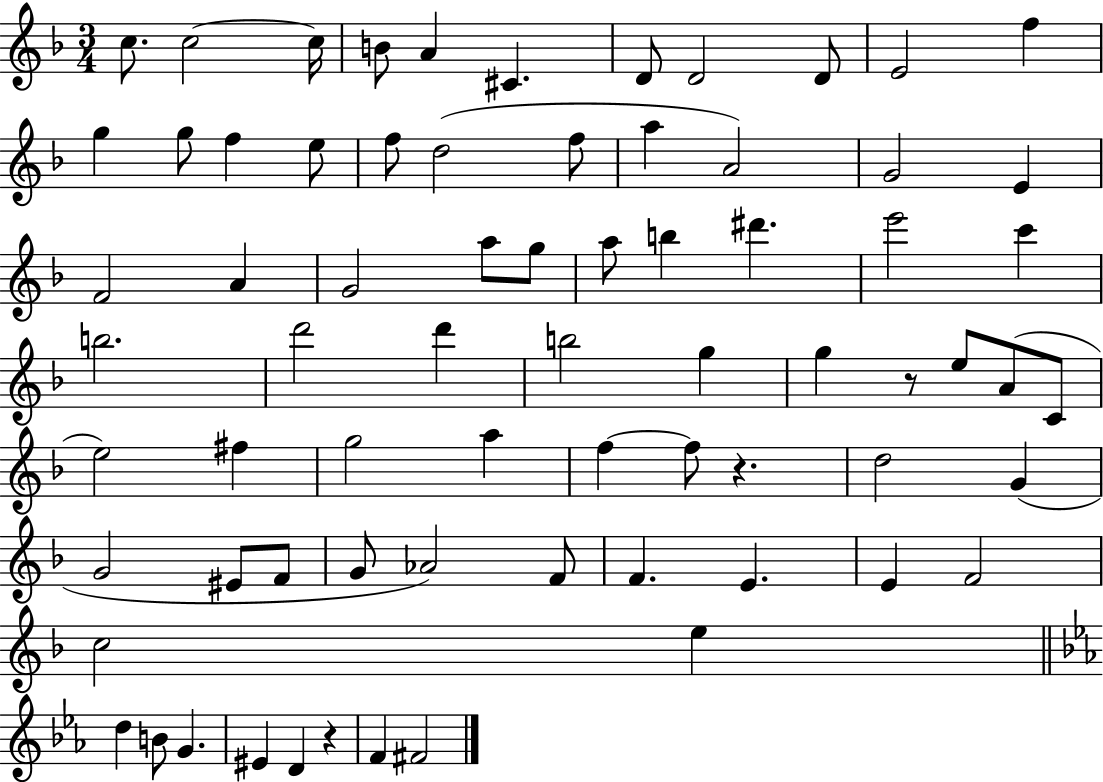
C5/e. C5/h C5/s B4/e A4/q C#4/q. D4/e D4/h D4/e E4/h F5/q G5/q G5/e F5/q E5/e F5/e D5/h F5/e A5/q A4/h G4/h E4/q F4/h A4/q G4/h A5/e G5/e A5/e B5/q D#6/q. E6/h C6/q B5/h. D6/h D6/q B5/h G5/q G5/q R/e E5/e A4/e C4/e E5/h F#5/q G5/h A5/q F5/q F5/e R/q. D5/h G4/q G4/h E#4/e F4/e G4/e Ab4/h F4/e F4/q. E4/q. E4/q F4/h C5/h E5/q D5/q B4/e G4/q. E#4/q D4/q R/q F4/q F#4/h